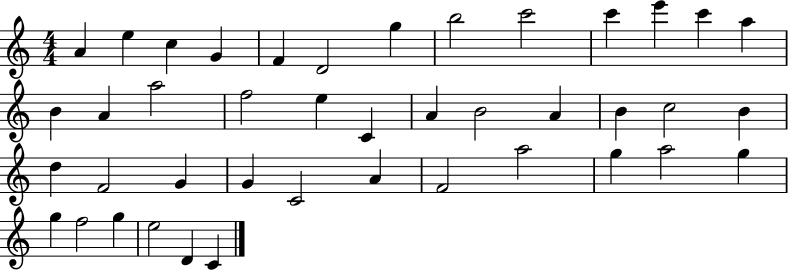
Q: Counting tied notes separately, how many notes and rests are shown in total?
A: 42